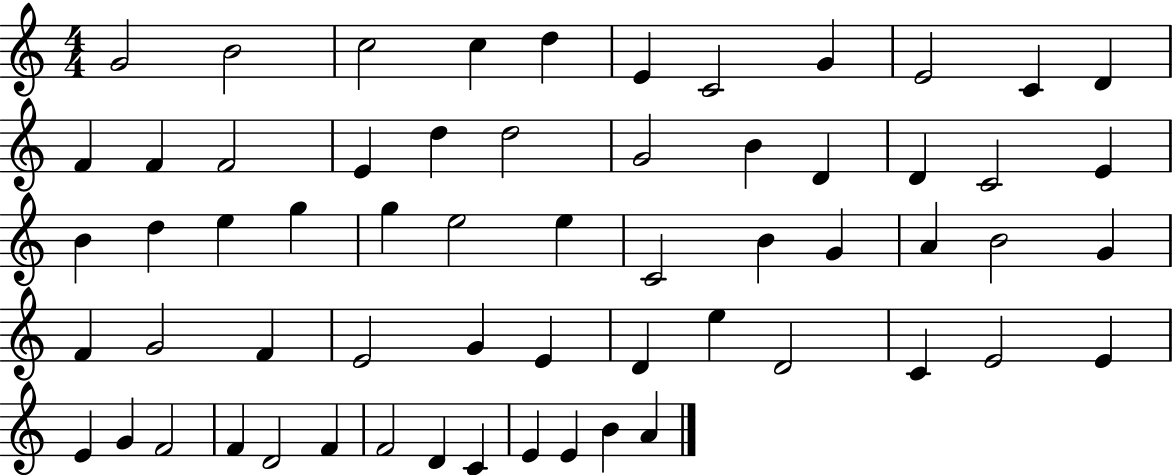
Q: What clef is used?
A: treble